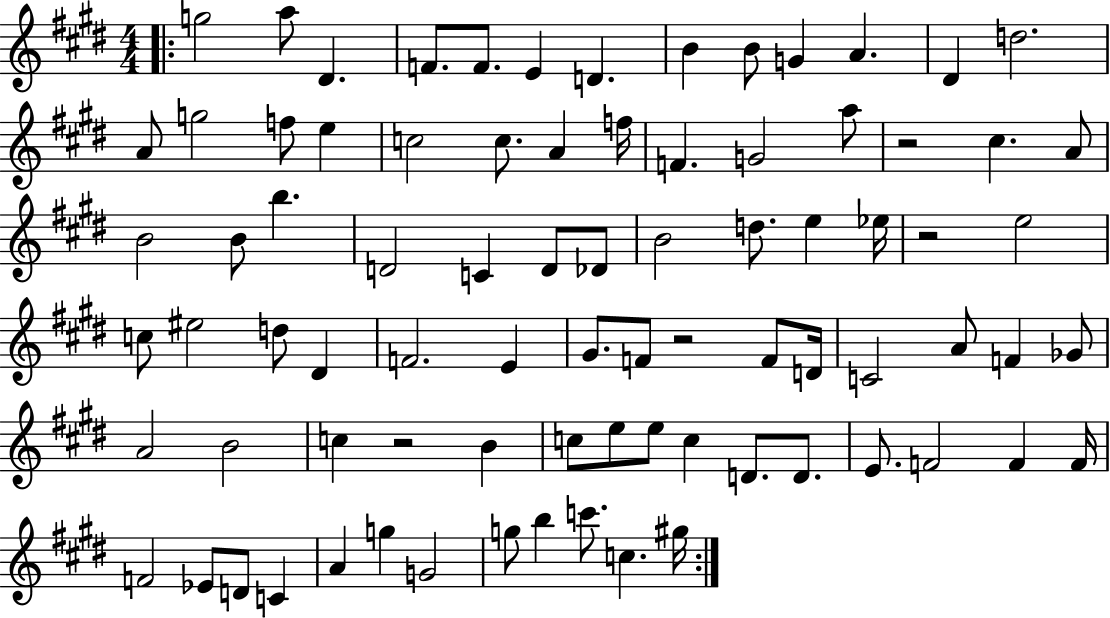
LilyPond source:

{
  \clef treble
  \numericTimeSignature
  \time 4/4
  \key e \major
  \repeat volta 2 { \bar ".|:" g''2 a''8 dis'4. | f'8. f'8. e'4 d'4. | b'4 b'8 g'4 a'4. | dis'4 d''2. | \break a'8 g''2 f''8 e''4 | c''2 c''8. a'4 f''16 | f'4. g'2 a''8 | r2 cis''4. a'8 | \break b'2 b'8 b''4. | d'2 c'4 d'8 des'8 | b'2 d''8. e''4 ees''16 | r2 e''2 | \break c''8 eis''2 d''8 dis'4 | f'2. e'4 | gis'8. f'8 r2 f'8 d'16 | c'2 a'8 f'4 ges'8 | \break a'2 b'2 | c''4 r2 b'4 | c''8 e''8 e''8 c''4 d'8. d'8. | e'8. f'2 f'4 f'16 | \break f'2 ees'8 d'8 c'4 | a'4 g''4 g'2 | g''8 b''4 c'''8. c''4. gis''16 | }
}